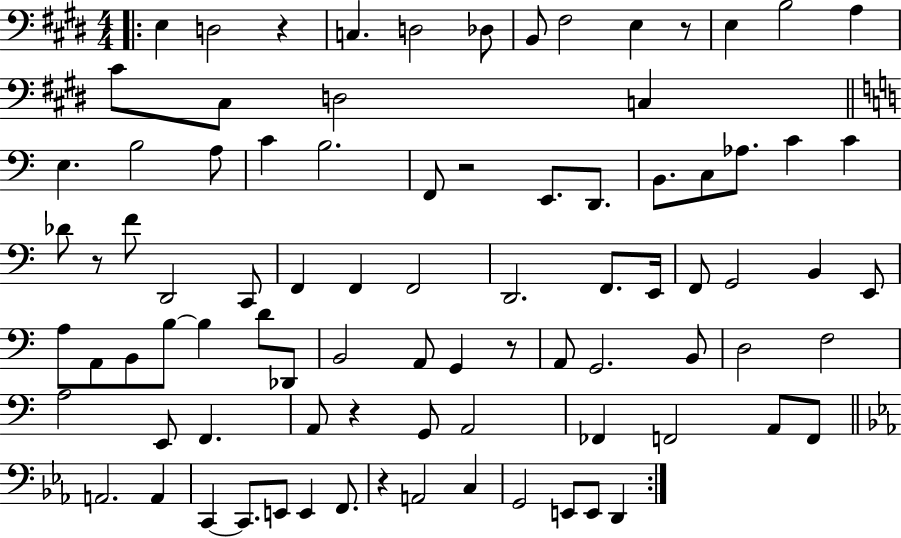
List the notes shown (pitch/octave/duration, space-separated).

E3/q D3/h R/q C3/q. D3/h Db3/e B2/e F#3/h E3/q R/e E3/q B3/h A3/q C#4/e C#3/e D3/h C3/q E3/q. B3/h A3/e C4/q B3/h. F2/e R/h E2/e. D2/e. B2/e. C3/e Ab3/e. C4/q C4/q Db4/e R/e F4/e D2/h C2/e F2/q F2/q F2/h D2/h. F2/e. E2/s F2/e G2/h B2/q E2/e A3/e A2/e B2/e B3/e B3/q D4/e Db2/e B2/h A2/e G2/q R/e A2/e G2/h. B2/e D3/h F3/h A3/h E2/e F2/q. A2/e R/q G2/e A2/h Fb2/q F2/h A2/e F2/e A2/h. A2/q C2/q C2/e. E2/e E2/q F2/e. R/q A2/h C3/q G2/h E2/e E2/e D2/q